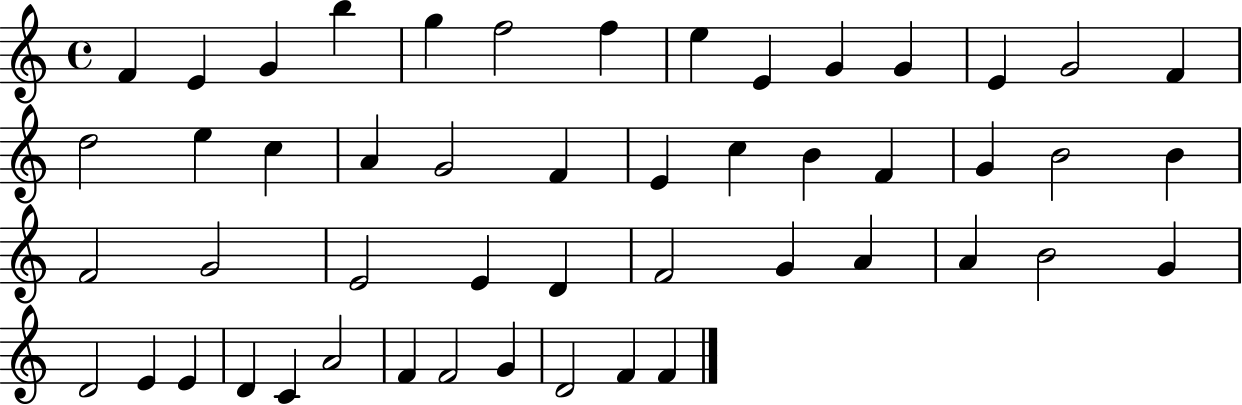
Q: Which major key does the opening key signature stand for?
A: C major